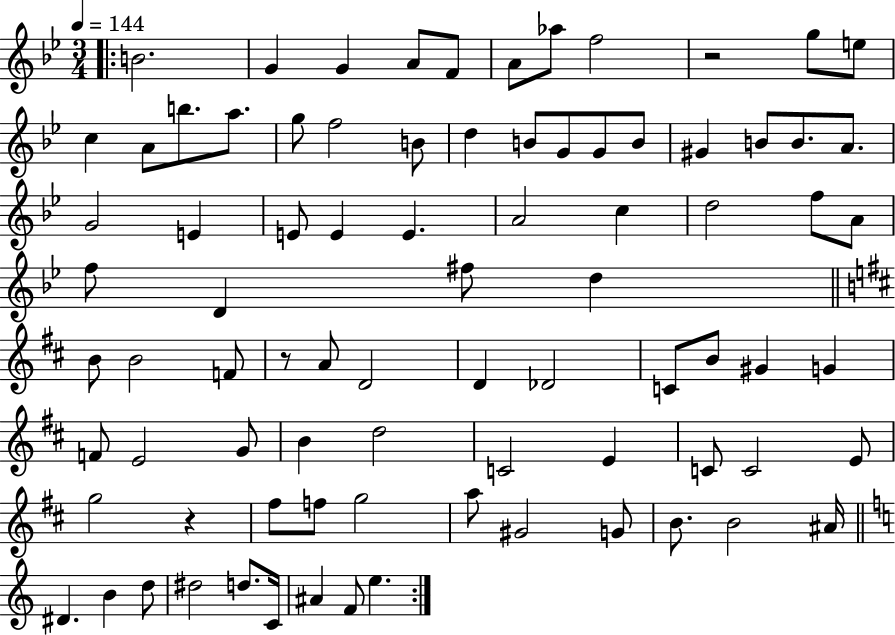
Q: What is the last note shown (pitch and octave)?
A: E5